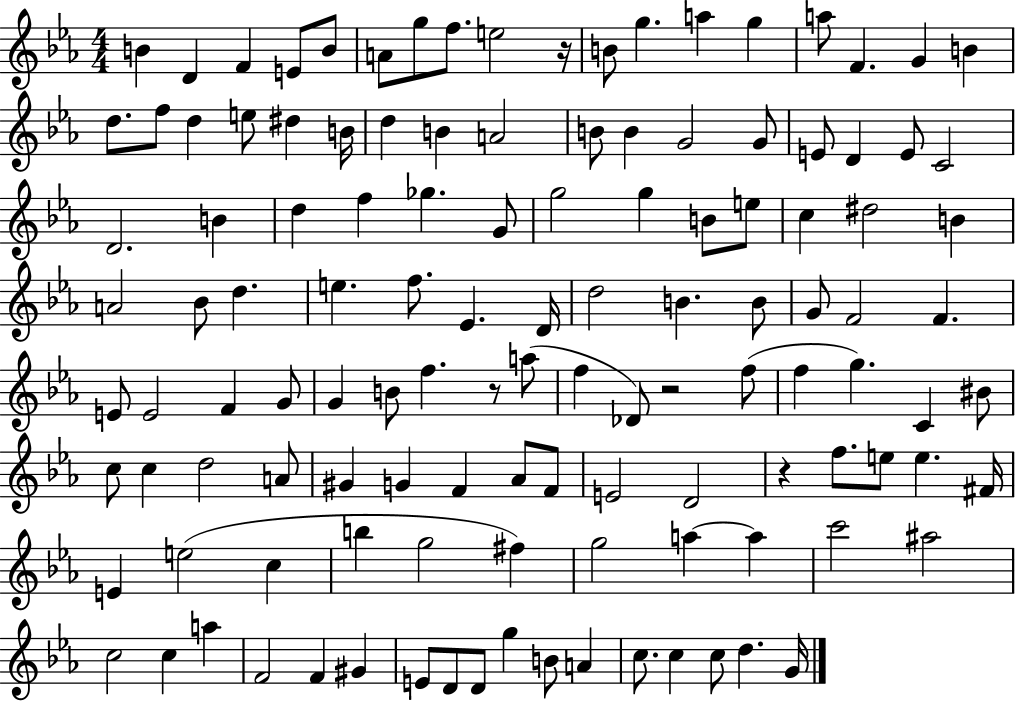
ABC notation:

X:1
T:
M:4/4
L:1/8
K:Eb
=B2 D2 F2 =E =B | =A g f3/2 =e4 z/2 | =B g3 =a2 g2 | =a F3 G2 =B2 |
d3/2 f d2 =e ^d2 =B/2 | d2 =B2 =A4 | =B =B2 G4 G | =E D2 =E C4 |
D6 =B2 | d2 f2 _g3 =G | g4 g2 =B =e | c2 ^d4 =B2 |
=A4 B d3 | =e3 f3/2 _E3 D/2 | d4 =B3 =B | G F4 F3 |
=E =E4 F2 G | G2 =B f3 z (=a | f2 _D) z4 (f | f2 g3) C2 ^B |
c c2 d4 =A | ^G2 =G2 F2 A F | =E4 D4 | z2 f3/2 =e =e3 ^F/2 |
=E2 (=e4 c2 | =b2 g4 ^f2) | g4 =a2- =a2 | c'4 ^a4 |
c4 c2 =a2 | F4 F2 ^G2 | =E D D g2 =B =A2 | c3/2 c2 c d3 G/2 |]